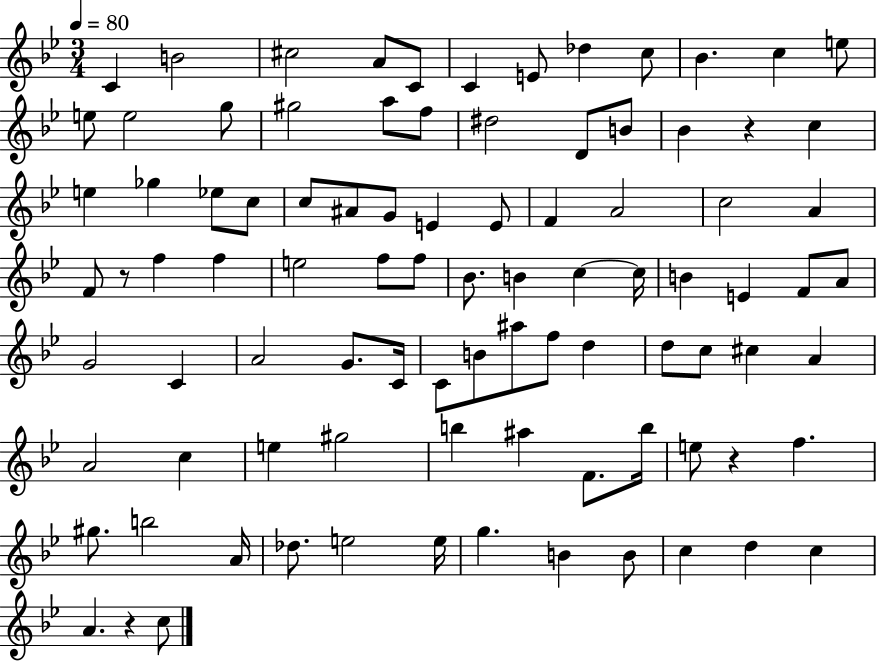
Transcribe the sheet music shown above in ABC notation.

X:1
T:
M:3/4
L:1/8
Q:1/4=80
K:Bb
C2 =B4 | ^c4 A =C | C2 =E _d2 c | B3 c2 =e |
=e =e4 g | ^g4 a f | ^d4 =D =B | B2 z2 c2 |
=e2 _g2 _e c | c ^A G =E2 =E | F2 A4 | c4 A2 |
F z f2 f2 | =e4 f f | B3/2 =B2 c2- c/2 | =B2 =E2 F A |
G4 C2 | A4 G3/2 C/2 | C =B ^a f d2 | d c ^c2 A2 |
A4 c2 | =e2 ^g4 | =b2 ^a2 F3/2 =b/2 | =e z2 f3 |
^g3/2 =b4 A/2 | _d3/2 =e4 =e/2 | g3 =B2 =B | c2 d2 c2 |
A3 z2 c |]